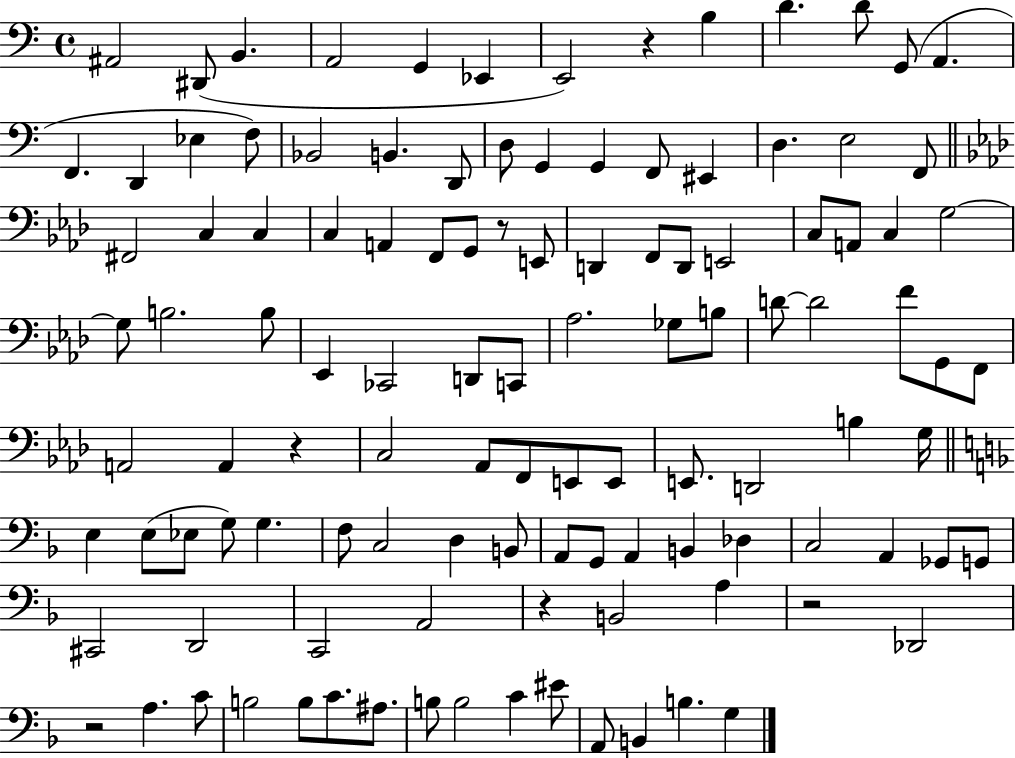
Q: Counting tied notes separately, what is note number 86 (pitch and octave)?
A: Gb2